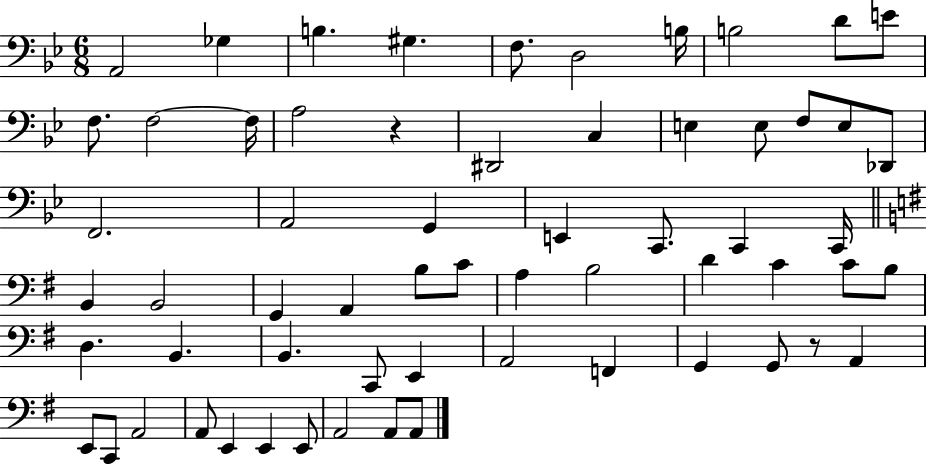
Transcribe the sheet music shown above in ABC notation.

X:1
T:
M:6/8
L:1/8
K:Bb clef=bass
A,,4 _G,2 | =B,3 ^G,3 | F,3/2 D,4 =B,/2 | =B,4 D =E |
F,3/2 F,4- F,/2 | A,4 z2 | ^D,,4 C,2 | =E,2 =E, F, =E, _D,, |
F,,6 | A,,4 G,,2 | =E,,2 C,,3/2 C,,2 C,,/2 ||
K:G clef=bass
B,,2 B,,4 | G,,2 A,,2 B, C | A,2 B,4 | D2 C2 C B, |
D,3 B,,3 | B,,3 C,, E,,2 | A,,4 =F,,2 | G,,2 G,, z A,,2 |
E,, C,, A,,4 | A,, E,,2 E,,2 E,, | A,,4 A,, A,, |]